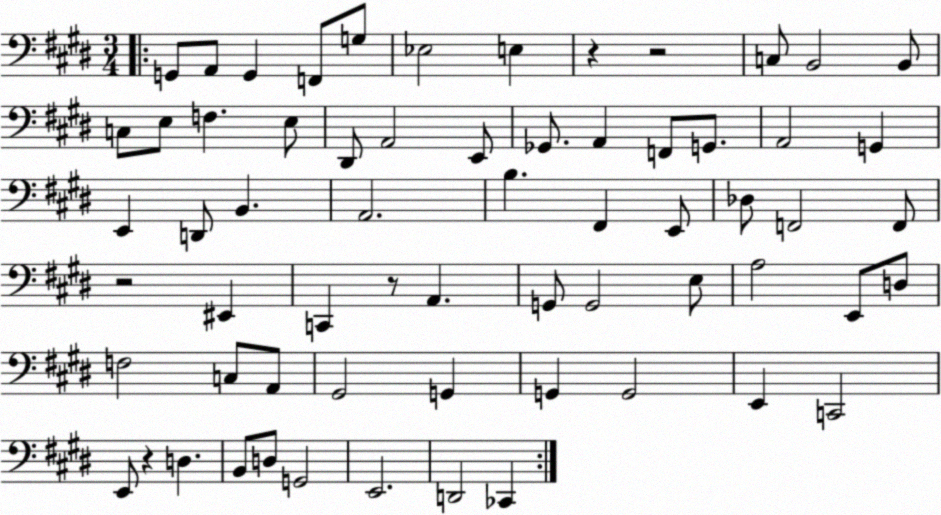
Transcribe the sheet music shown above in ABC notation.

X:1
T:
M:3/4
L:1/8
K:E clef=bass
|: =G,, A,, =G,,2 =F,, =G, | _E,4 =E,2 | z2 z4 | =C, B,,4 B,, |
=C, E, =F,3 E, | D,, A,,4 E,, | _G,,3/2 A,,2 =F,, =G,,3/2 | A,,4 =G,,2 |
E,,2 =D,, B,,3 | A,,6 | B,3 F,,2 E,, | _D, =F,,4 =F,, |
z4 ^E,,2 | =C,,2 z A,,3 | =G,, =G,,4 E, | A,4 E,, =D, |
=F,4 =C, A,, | G,,4 =G,,2 | =G,,2 =G,,4 | E,,2 =C,,4 |
E,, z2 =D,3 | B,, =D, =G,,4 | E,,6 | =D,,4 _C,,2 :|